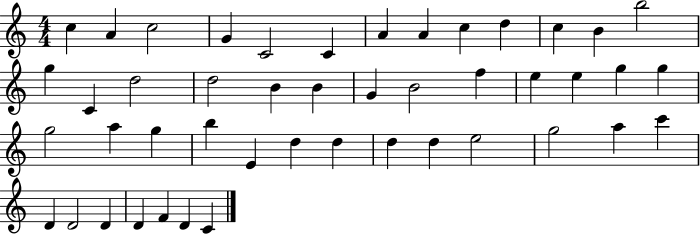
X:1
T:
M:4/4
L:1/8
K:C
c2 A2 c4 | G2 C4 C2 | A2 A2 c2 d2 | c2 B2 b4 |
g2 C2 d4 | d4 B2 B2 | G2 B4 f2 | e2 e2 g2 g2 |
g4 a2 g2 | b2 E2 d2 d2 | d2 d2 e4 | g4 a2 c'2 |
D2 D4 D2 | D2 F2 D2 C2 |]